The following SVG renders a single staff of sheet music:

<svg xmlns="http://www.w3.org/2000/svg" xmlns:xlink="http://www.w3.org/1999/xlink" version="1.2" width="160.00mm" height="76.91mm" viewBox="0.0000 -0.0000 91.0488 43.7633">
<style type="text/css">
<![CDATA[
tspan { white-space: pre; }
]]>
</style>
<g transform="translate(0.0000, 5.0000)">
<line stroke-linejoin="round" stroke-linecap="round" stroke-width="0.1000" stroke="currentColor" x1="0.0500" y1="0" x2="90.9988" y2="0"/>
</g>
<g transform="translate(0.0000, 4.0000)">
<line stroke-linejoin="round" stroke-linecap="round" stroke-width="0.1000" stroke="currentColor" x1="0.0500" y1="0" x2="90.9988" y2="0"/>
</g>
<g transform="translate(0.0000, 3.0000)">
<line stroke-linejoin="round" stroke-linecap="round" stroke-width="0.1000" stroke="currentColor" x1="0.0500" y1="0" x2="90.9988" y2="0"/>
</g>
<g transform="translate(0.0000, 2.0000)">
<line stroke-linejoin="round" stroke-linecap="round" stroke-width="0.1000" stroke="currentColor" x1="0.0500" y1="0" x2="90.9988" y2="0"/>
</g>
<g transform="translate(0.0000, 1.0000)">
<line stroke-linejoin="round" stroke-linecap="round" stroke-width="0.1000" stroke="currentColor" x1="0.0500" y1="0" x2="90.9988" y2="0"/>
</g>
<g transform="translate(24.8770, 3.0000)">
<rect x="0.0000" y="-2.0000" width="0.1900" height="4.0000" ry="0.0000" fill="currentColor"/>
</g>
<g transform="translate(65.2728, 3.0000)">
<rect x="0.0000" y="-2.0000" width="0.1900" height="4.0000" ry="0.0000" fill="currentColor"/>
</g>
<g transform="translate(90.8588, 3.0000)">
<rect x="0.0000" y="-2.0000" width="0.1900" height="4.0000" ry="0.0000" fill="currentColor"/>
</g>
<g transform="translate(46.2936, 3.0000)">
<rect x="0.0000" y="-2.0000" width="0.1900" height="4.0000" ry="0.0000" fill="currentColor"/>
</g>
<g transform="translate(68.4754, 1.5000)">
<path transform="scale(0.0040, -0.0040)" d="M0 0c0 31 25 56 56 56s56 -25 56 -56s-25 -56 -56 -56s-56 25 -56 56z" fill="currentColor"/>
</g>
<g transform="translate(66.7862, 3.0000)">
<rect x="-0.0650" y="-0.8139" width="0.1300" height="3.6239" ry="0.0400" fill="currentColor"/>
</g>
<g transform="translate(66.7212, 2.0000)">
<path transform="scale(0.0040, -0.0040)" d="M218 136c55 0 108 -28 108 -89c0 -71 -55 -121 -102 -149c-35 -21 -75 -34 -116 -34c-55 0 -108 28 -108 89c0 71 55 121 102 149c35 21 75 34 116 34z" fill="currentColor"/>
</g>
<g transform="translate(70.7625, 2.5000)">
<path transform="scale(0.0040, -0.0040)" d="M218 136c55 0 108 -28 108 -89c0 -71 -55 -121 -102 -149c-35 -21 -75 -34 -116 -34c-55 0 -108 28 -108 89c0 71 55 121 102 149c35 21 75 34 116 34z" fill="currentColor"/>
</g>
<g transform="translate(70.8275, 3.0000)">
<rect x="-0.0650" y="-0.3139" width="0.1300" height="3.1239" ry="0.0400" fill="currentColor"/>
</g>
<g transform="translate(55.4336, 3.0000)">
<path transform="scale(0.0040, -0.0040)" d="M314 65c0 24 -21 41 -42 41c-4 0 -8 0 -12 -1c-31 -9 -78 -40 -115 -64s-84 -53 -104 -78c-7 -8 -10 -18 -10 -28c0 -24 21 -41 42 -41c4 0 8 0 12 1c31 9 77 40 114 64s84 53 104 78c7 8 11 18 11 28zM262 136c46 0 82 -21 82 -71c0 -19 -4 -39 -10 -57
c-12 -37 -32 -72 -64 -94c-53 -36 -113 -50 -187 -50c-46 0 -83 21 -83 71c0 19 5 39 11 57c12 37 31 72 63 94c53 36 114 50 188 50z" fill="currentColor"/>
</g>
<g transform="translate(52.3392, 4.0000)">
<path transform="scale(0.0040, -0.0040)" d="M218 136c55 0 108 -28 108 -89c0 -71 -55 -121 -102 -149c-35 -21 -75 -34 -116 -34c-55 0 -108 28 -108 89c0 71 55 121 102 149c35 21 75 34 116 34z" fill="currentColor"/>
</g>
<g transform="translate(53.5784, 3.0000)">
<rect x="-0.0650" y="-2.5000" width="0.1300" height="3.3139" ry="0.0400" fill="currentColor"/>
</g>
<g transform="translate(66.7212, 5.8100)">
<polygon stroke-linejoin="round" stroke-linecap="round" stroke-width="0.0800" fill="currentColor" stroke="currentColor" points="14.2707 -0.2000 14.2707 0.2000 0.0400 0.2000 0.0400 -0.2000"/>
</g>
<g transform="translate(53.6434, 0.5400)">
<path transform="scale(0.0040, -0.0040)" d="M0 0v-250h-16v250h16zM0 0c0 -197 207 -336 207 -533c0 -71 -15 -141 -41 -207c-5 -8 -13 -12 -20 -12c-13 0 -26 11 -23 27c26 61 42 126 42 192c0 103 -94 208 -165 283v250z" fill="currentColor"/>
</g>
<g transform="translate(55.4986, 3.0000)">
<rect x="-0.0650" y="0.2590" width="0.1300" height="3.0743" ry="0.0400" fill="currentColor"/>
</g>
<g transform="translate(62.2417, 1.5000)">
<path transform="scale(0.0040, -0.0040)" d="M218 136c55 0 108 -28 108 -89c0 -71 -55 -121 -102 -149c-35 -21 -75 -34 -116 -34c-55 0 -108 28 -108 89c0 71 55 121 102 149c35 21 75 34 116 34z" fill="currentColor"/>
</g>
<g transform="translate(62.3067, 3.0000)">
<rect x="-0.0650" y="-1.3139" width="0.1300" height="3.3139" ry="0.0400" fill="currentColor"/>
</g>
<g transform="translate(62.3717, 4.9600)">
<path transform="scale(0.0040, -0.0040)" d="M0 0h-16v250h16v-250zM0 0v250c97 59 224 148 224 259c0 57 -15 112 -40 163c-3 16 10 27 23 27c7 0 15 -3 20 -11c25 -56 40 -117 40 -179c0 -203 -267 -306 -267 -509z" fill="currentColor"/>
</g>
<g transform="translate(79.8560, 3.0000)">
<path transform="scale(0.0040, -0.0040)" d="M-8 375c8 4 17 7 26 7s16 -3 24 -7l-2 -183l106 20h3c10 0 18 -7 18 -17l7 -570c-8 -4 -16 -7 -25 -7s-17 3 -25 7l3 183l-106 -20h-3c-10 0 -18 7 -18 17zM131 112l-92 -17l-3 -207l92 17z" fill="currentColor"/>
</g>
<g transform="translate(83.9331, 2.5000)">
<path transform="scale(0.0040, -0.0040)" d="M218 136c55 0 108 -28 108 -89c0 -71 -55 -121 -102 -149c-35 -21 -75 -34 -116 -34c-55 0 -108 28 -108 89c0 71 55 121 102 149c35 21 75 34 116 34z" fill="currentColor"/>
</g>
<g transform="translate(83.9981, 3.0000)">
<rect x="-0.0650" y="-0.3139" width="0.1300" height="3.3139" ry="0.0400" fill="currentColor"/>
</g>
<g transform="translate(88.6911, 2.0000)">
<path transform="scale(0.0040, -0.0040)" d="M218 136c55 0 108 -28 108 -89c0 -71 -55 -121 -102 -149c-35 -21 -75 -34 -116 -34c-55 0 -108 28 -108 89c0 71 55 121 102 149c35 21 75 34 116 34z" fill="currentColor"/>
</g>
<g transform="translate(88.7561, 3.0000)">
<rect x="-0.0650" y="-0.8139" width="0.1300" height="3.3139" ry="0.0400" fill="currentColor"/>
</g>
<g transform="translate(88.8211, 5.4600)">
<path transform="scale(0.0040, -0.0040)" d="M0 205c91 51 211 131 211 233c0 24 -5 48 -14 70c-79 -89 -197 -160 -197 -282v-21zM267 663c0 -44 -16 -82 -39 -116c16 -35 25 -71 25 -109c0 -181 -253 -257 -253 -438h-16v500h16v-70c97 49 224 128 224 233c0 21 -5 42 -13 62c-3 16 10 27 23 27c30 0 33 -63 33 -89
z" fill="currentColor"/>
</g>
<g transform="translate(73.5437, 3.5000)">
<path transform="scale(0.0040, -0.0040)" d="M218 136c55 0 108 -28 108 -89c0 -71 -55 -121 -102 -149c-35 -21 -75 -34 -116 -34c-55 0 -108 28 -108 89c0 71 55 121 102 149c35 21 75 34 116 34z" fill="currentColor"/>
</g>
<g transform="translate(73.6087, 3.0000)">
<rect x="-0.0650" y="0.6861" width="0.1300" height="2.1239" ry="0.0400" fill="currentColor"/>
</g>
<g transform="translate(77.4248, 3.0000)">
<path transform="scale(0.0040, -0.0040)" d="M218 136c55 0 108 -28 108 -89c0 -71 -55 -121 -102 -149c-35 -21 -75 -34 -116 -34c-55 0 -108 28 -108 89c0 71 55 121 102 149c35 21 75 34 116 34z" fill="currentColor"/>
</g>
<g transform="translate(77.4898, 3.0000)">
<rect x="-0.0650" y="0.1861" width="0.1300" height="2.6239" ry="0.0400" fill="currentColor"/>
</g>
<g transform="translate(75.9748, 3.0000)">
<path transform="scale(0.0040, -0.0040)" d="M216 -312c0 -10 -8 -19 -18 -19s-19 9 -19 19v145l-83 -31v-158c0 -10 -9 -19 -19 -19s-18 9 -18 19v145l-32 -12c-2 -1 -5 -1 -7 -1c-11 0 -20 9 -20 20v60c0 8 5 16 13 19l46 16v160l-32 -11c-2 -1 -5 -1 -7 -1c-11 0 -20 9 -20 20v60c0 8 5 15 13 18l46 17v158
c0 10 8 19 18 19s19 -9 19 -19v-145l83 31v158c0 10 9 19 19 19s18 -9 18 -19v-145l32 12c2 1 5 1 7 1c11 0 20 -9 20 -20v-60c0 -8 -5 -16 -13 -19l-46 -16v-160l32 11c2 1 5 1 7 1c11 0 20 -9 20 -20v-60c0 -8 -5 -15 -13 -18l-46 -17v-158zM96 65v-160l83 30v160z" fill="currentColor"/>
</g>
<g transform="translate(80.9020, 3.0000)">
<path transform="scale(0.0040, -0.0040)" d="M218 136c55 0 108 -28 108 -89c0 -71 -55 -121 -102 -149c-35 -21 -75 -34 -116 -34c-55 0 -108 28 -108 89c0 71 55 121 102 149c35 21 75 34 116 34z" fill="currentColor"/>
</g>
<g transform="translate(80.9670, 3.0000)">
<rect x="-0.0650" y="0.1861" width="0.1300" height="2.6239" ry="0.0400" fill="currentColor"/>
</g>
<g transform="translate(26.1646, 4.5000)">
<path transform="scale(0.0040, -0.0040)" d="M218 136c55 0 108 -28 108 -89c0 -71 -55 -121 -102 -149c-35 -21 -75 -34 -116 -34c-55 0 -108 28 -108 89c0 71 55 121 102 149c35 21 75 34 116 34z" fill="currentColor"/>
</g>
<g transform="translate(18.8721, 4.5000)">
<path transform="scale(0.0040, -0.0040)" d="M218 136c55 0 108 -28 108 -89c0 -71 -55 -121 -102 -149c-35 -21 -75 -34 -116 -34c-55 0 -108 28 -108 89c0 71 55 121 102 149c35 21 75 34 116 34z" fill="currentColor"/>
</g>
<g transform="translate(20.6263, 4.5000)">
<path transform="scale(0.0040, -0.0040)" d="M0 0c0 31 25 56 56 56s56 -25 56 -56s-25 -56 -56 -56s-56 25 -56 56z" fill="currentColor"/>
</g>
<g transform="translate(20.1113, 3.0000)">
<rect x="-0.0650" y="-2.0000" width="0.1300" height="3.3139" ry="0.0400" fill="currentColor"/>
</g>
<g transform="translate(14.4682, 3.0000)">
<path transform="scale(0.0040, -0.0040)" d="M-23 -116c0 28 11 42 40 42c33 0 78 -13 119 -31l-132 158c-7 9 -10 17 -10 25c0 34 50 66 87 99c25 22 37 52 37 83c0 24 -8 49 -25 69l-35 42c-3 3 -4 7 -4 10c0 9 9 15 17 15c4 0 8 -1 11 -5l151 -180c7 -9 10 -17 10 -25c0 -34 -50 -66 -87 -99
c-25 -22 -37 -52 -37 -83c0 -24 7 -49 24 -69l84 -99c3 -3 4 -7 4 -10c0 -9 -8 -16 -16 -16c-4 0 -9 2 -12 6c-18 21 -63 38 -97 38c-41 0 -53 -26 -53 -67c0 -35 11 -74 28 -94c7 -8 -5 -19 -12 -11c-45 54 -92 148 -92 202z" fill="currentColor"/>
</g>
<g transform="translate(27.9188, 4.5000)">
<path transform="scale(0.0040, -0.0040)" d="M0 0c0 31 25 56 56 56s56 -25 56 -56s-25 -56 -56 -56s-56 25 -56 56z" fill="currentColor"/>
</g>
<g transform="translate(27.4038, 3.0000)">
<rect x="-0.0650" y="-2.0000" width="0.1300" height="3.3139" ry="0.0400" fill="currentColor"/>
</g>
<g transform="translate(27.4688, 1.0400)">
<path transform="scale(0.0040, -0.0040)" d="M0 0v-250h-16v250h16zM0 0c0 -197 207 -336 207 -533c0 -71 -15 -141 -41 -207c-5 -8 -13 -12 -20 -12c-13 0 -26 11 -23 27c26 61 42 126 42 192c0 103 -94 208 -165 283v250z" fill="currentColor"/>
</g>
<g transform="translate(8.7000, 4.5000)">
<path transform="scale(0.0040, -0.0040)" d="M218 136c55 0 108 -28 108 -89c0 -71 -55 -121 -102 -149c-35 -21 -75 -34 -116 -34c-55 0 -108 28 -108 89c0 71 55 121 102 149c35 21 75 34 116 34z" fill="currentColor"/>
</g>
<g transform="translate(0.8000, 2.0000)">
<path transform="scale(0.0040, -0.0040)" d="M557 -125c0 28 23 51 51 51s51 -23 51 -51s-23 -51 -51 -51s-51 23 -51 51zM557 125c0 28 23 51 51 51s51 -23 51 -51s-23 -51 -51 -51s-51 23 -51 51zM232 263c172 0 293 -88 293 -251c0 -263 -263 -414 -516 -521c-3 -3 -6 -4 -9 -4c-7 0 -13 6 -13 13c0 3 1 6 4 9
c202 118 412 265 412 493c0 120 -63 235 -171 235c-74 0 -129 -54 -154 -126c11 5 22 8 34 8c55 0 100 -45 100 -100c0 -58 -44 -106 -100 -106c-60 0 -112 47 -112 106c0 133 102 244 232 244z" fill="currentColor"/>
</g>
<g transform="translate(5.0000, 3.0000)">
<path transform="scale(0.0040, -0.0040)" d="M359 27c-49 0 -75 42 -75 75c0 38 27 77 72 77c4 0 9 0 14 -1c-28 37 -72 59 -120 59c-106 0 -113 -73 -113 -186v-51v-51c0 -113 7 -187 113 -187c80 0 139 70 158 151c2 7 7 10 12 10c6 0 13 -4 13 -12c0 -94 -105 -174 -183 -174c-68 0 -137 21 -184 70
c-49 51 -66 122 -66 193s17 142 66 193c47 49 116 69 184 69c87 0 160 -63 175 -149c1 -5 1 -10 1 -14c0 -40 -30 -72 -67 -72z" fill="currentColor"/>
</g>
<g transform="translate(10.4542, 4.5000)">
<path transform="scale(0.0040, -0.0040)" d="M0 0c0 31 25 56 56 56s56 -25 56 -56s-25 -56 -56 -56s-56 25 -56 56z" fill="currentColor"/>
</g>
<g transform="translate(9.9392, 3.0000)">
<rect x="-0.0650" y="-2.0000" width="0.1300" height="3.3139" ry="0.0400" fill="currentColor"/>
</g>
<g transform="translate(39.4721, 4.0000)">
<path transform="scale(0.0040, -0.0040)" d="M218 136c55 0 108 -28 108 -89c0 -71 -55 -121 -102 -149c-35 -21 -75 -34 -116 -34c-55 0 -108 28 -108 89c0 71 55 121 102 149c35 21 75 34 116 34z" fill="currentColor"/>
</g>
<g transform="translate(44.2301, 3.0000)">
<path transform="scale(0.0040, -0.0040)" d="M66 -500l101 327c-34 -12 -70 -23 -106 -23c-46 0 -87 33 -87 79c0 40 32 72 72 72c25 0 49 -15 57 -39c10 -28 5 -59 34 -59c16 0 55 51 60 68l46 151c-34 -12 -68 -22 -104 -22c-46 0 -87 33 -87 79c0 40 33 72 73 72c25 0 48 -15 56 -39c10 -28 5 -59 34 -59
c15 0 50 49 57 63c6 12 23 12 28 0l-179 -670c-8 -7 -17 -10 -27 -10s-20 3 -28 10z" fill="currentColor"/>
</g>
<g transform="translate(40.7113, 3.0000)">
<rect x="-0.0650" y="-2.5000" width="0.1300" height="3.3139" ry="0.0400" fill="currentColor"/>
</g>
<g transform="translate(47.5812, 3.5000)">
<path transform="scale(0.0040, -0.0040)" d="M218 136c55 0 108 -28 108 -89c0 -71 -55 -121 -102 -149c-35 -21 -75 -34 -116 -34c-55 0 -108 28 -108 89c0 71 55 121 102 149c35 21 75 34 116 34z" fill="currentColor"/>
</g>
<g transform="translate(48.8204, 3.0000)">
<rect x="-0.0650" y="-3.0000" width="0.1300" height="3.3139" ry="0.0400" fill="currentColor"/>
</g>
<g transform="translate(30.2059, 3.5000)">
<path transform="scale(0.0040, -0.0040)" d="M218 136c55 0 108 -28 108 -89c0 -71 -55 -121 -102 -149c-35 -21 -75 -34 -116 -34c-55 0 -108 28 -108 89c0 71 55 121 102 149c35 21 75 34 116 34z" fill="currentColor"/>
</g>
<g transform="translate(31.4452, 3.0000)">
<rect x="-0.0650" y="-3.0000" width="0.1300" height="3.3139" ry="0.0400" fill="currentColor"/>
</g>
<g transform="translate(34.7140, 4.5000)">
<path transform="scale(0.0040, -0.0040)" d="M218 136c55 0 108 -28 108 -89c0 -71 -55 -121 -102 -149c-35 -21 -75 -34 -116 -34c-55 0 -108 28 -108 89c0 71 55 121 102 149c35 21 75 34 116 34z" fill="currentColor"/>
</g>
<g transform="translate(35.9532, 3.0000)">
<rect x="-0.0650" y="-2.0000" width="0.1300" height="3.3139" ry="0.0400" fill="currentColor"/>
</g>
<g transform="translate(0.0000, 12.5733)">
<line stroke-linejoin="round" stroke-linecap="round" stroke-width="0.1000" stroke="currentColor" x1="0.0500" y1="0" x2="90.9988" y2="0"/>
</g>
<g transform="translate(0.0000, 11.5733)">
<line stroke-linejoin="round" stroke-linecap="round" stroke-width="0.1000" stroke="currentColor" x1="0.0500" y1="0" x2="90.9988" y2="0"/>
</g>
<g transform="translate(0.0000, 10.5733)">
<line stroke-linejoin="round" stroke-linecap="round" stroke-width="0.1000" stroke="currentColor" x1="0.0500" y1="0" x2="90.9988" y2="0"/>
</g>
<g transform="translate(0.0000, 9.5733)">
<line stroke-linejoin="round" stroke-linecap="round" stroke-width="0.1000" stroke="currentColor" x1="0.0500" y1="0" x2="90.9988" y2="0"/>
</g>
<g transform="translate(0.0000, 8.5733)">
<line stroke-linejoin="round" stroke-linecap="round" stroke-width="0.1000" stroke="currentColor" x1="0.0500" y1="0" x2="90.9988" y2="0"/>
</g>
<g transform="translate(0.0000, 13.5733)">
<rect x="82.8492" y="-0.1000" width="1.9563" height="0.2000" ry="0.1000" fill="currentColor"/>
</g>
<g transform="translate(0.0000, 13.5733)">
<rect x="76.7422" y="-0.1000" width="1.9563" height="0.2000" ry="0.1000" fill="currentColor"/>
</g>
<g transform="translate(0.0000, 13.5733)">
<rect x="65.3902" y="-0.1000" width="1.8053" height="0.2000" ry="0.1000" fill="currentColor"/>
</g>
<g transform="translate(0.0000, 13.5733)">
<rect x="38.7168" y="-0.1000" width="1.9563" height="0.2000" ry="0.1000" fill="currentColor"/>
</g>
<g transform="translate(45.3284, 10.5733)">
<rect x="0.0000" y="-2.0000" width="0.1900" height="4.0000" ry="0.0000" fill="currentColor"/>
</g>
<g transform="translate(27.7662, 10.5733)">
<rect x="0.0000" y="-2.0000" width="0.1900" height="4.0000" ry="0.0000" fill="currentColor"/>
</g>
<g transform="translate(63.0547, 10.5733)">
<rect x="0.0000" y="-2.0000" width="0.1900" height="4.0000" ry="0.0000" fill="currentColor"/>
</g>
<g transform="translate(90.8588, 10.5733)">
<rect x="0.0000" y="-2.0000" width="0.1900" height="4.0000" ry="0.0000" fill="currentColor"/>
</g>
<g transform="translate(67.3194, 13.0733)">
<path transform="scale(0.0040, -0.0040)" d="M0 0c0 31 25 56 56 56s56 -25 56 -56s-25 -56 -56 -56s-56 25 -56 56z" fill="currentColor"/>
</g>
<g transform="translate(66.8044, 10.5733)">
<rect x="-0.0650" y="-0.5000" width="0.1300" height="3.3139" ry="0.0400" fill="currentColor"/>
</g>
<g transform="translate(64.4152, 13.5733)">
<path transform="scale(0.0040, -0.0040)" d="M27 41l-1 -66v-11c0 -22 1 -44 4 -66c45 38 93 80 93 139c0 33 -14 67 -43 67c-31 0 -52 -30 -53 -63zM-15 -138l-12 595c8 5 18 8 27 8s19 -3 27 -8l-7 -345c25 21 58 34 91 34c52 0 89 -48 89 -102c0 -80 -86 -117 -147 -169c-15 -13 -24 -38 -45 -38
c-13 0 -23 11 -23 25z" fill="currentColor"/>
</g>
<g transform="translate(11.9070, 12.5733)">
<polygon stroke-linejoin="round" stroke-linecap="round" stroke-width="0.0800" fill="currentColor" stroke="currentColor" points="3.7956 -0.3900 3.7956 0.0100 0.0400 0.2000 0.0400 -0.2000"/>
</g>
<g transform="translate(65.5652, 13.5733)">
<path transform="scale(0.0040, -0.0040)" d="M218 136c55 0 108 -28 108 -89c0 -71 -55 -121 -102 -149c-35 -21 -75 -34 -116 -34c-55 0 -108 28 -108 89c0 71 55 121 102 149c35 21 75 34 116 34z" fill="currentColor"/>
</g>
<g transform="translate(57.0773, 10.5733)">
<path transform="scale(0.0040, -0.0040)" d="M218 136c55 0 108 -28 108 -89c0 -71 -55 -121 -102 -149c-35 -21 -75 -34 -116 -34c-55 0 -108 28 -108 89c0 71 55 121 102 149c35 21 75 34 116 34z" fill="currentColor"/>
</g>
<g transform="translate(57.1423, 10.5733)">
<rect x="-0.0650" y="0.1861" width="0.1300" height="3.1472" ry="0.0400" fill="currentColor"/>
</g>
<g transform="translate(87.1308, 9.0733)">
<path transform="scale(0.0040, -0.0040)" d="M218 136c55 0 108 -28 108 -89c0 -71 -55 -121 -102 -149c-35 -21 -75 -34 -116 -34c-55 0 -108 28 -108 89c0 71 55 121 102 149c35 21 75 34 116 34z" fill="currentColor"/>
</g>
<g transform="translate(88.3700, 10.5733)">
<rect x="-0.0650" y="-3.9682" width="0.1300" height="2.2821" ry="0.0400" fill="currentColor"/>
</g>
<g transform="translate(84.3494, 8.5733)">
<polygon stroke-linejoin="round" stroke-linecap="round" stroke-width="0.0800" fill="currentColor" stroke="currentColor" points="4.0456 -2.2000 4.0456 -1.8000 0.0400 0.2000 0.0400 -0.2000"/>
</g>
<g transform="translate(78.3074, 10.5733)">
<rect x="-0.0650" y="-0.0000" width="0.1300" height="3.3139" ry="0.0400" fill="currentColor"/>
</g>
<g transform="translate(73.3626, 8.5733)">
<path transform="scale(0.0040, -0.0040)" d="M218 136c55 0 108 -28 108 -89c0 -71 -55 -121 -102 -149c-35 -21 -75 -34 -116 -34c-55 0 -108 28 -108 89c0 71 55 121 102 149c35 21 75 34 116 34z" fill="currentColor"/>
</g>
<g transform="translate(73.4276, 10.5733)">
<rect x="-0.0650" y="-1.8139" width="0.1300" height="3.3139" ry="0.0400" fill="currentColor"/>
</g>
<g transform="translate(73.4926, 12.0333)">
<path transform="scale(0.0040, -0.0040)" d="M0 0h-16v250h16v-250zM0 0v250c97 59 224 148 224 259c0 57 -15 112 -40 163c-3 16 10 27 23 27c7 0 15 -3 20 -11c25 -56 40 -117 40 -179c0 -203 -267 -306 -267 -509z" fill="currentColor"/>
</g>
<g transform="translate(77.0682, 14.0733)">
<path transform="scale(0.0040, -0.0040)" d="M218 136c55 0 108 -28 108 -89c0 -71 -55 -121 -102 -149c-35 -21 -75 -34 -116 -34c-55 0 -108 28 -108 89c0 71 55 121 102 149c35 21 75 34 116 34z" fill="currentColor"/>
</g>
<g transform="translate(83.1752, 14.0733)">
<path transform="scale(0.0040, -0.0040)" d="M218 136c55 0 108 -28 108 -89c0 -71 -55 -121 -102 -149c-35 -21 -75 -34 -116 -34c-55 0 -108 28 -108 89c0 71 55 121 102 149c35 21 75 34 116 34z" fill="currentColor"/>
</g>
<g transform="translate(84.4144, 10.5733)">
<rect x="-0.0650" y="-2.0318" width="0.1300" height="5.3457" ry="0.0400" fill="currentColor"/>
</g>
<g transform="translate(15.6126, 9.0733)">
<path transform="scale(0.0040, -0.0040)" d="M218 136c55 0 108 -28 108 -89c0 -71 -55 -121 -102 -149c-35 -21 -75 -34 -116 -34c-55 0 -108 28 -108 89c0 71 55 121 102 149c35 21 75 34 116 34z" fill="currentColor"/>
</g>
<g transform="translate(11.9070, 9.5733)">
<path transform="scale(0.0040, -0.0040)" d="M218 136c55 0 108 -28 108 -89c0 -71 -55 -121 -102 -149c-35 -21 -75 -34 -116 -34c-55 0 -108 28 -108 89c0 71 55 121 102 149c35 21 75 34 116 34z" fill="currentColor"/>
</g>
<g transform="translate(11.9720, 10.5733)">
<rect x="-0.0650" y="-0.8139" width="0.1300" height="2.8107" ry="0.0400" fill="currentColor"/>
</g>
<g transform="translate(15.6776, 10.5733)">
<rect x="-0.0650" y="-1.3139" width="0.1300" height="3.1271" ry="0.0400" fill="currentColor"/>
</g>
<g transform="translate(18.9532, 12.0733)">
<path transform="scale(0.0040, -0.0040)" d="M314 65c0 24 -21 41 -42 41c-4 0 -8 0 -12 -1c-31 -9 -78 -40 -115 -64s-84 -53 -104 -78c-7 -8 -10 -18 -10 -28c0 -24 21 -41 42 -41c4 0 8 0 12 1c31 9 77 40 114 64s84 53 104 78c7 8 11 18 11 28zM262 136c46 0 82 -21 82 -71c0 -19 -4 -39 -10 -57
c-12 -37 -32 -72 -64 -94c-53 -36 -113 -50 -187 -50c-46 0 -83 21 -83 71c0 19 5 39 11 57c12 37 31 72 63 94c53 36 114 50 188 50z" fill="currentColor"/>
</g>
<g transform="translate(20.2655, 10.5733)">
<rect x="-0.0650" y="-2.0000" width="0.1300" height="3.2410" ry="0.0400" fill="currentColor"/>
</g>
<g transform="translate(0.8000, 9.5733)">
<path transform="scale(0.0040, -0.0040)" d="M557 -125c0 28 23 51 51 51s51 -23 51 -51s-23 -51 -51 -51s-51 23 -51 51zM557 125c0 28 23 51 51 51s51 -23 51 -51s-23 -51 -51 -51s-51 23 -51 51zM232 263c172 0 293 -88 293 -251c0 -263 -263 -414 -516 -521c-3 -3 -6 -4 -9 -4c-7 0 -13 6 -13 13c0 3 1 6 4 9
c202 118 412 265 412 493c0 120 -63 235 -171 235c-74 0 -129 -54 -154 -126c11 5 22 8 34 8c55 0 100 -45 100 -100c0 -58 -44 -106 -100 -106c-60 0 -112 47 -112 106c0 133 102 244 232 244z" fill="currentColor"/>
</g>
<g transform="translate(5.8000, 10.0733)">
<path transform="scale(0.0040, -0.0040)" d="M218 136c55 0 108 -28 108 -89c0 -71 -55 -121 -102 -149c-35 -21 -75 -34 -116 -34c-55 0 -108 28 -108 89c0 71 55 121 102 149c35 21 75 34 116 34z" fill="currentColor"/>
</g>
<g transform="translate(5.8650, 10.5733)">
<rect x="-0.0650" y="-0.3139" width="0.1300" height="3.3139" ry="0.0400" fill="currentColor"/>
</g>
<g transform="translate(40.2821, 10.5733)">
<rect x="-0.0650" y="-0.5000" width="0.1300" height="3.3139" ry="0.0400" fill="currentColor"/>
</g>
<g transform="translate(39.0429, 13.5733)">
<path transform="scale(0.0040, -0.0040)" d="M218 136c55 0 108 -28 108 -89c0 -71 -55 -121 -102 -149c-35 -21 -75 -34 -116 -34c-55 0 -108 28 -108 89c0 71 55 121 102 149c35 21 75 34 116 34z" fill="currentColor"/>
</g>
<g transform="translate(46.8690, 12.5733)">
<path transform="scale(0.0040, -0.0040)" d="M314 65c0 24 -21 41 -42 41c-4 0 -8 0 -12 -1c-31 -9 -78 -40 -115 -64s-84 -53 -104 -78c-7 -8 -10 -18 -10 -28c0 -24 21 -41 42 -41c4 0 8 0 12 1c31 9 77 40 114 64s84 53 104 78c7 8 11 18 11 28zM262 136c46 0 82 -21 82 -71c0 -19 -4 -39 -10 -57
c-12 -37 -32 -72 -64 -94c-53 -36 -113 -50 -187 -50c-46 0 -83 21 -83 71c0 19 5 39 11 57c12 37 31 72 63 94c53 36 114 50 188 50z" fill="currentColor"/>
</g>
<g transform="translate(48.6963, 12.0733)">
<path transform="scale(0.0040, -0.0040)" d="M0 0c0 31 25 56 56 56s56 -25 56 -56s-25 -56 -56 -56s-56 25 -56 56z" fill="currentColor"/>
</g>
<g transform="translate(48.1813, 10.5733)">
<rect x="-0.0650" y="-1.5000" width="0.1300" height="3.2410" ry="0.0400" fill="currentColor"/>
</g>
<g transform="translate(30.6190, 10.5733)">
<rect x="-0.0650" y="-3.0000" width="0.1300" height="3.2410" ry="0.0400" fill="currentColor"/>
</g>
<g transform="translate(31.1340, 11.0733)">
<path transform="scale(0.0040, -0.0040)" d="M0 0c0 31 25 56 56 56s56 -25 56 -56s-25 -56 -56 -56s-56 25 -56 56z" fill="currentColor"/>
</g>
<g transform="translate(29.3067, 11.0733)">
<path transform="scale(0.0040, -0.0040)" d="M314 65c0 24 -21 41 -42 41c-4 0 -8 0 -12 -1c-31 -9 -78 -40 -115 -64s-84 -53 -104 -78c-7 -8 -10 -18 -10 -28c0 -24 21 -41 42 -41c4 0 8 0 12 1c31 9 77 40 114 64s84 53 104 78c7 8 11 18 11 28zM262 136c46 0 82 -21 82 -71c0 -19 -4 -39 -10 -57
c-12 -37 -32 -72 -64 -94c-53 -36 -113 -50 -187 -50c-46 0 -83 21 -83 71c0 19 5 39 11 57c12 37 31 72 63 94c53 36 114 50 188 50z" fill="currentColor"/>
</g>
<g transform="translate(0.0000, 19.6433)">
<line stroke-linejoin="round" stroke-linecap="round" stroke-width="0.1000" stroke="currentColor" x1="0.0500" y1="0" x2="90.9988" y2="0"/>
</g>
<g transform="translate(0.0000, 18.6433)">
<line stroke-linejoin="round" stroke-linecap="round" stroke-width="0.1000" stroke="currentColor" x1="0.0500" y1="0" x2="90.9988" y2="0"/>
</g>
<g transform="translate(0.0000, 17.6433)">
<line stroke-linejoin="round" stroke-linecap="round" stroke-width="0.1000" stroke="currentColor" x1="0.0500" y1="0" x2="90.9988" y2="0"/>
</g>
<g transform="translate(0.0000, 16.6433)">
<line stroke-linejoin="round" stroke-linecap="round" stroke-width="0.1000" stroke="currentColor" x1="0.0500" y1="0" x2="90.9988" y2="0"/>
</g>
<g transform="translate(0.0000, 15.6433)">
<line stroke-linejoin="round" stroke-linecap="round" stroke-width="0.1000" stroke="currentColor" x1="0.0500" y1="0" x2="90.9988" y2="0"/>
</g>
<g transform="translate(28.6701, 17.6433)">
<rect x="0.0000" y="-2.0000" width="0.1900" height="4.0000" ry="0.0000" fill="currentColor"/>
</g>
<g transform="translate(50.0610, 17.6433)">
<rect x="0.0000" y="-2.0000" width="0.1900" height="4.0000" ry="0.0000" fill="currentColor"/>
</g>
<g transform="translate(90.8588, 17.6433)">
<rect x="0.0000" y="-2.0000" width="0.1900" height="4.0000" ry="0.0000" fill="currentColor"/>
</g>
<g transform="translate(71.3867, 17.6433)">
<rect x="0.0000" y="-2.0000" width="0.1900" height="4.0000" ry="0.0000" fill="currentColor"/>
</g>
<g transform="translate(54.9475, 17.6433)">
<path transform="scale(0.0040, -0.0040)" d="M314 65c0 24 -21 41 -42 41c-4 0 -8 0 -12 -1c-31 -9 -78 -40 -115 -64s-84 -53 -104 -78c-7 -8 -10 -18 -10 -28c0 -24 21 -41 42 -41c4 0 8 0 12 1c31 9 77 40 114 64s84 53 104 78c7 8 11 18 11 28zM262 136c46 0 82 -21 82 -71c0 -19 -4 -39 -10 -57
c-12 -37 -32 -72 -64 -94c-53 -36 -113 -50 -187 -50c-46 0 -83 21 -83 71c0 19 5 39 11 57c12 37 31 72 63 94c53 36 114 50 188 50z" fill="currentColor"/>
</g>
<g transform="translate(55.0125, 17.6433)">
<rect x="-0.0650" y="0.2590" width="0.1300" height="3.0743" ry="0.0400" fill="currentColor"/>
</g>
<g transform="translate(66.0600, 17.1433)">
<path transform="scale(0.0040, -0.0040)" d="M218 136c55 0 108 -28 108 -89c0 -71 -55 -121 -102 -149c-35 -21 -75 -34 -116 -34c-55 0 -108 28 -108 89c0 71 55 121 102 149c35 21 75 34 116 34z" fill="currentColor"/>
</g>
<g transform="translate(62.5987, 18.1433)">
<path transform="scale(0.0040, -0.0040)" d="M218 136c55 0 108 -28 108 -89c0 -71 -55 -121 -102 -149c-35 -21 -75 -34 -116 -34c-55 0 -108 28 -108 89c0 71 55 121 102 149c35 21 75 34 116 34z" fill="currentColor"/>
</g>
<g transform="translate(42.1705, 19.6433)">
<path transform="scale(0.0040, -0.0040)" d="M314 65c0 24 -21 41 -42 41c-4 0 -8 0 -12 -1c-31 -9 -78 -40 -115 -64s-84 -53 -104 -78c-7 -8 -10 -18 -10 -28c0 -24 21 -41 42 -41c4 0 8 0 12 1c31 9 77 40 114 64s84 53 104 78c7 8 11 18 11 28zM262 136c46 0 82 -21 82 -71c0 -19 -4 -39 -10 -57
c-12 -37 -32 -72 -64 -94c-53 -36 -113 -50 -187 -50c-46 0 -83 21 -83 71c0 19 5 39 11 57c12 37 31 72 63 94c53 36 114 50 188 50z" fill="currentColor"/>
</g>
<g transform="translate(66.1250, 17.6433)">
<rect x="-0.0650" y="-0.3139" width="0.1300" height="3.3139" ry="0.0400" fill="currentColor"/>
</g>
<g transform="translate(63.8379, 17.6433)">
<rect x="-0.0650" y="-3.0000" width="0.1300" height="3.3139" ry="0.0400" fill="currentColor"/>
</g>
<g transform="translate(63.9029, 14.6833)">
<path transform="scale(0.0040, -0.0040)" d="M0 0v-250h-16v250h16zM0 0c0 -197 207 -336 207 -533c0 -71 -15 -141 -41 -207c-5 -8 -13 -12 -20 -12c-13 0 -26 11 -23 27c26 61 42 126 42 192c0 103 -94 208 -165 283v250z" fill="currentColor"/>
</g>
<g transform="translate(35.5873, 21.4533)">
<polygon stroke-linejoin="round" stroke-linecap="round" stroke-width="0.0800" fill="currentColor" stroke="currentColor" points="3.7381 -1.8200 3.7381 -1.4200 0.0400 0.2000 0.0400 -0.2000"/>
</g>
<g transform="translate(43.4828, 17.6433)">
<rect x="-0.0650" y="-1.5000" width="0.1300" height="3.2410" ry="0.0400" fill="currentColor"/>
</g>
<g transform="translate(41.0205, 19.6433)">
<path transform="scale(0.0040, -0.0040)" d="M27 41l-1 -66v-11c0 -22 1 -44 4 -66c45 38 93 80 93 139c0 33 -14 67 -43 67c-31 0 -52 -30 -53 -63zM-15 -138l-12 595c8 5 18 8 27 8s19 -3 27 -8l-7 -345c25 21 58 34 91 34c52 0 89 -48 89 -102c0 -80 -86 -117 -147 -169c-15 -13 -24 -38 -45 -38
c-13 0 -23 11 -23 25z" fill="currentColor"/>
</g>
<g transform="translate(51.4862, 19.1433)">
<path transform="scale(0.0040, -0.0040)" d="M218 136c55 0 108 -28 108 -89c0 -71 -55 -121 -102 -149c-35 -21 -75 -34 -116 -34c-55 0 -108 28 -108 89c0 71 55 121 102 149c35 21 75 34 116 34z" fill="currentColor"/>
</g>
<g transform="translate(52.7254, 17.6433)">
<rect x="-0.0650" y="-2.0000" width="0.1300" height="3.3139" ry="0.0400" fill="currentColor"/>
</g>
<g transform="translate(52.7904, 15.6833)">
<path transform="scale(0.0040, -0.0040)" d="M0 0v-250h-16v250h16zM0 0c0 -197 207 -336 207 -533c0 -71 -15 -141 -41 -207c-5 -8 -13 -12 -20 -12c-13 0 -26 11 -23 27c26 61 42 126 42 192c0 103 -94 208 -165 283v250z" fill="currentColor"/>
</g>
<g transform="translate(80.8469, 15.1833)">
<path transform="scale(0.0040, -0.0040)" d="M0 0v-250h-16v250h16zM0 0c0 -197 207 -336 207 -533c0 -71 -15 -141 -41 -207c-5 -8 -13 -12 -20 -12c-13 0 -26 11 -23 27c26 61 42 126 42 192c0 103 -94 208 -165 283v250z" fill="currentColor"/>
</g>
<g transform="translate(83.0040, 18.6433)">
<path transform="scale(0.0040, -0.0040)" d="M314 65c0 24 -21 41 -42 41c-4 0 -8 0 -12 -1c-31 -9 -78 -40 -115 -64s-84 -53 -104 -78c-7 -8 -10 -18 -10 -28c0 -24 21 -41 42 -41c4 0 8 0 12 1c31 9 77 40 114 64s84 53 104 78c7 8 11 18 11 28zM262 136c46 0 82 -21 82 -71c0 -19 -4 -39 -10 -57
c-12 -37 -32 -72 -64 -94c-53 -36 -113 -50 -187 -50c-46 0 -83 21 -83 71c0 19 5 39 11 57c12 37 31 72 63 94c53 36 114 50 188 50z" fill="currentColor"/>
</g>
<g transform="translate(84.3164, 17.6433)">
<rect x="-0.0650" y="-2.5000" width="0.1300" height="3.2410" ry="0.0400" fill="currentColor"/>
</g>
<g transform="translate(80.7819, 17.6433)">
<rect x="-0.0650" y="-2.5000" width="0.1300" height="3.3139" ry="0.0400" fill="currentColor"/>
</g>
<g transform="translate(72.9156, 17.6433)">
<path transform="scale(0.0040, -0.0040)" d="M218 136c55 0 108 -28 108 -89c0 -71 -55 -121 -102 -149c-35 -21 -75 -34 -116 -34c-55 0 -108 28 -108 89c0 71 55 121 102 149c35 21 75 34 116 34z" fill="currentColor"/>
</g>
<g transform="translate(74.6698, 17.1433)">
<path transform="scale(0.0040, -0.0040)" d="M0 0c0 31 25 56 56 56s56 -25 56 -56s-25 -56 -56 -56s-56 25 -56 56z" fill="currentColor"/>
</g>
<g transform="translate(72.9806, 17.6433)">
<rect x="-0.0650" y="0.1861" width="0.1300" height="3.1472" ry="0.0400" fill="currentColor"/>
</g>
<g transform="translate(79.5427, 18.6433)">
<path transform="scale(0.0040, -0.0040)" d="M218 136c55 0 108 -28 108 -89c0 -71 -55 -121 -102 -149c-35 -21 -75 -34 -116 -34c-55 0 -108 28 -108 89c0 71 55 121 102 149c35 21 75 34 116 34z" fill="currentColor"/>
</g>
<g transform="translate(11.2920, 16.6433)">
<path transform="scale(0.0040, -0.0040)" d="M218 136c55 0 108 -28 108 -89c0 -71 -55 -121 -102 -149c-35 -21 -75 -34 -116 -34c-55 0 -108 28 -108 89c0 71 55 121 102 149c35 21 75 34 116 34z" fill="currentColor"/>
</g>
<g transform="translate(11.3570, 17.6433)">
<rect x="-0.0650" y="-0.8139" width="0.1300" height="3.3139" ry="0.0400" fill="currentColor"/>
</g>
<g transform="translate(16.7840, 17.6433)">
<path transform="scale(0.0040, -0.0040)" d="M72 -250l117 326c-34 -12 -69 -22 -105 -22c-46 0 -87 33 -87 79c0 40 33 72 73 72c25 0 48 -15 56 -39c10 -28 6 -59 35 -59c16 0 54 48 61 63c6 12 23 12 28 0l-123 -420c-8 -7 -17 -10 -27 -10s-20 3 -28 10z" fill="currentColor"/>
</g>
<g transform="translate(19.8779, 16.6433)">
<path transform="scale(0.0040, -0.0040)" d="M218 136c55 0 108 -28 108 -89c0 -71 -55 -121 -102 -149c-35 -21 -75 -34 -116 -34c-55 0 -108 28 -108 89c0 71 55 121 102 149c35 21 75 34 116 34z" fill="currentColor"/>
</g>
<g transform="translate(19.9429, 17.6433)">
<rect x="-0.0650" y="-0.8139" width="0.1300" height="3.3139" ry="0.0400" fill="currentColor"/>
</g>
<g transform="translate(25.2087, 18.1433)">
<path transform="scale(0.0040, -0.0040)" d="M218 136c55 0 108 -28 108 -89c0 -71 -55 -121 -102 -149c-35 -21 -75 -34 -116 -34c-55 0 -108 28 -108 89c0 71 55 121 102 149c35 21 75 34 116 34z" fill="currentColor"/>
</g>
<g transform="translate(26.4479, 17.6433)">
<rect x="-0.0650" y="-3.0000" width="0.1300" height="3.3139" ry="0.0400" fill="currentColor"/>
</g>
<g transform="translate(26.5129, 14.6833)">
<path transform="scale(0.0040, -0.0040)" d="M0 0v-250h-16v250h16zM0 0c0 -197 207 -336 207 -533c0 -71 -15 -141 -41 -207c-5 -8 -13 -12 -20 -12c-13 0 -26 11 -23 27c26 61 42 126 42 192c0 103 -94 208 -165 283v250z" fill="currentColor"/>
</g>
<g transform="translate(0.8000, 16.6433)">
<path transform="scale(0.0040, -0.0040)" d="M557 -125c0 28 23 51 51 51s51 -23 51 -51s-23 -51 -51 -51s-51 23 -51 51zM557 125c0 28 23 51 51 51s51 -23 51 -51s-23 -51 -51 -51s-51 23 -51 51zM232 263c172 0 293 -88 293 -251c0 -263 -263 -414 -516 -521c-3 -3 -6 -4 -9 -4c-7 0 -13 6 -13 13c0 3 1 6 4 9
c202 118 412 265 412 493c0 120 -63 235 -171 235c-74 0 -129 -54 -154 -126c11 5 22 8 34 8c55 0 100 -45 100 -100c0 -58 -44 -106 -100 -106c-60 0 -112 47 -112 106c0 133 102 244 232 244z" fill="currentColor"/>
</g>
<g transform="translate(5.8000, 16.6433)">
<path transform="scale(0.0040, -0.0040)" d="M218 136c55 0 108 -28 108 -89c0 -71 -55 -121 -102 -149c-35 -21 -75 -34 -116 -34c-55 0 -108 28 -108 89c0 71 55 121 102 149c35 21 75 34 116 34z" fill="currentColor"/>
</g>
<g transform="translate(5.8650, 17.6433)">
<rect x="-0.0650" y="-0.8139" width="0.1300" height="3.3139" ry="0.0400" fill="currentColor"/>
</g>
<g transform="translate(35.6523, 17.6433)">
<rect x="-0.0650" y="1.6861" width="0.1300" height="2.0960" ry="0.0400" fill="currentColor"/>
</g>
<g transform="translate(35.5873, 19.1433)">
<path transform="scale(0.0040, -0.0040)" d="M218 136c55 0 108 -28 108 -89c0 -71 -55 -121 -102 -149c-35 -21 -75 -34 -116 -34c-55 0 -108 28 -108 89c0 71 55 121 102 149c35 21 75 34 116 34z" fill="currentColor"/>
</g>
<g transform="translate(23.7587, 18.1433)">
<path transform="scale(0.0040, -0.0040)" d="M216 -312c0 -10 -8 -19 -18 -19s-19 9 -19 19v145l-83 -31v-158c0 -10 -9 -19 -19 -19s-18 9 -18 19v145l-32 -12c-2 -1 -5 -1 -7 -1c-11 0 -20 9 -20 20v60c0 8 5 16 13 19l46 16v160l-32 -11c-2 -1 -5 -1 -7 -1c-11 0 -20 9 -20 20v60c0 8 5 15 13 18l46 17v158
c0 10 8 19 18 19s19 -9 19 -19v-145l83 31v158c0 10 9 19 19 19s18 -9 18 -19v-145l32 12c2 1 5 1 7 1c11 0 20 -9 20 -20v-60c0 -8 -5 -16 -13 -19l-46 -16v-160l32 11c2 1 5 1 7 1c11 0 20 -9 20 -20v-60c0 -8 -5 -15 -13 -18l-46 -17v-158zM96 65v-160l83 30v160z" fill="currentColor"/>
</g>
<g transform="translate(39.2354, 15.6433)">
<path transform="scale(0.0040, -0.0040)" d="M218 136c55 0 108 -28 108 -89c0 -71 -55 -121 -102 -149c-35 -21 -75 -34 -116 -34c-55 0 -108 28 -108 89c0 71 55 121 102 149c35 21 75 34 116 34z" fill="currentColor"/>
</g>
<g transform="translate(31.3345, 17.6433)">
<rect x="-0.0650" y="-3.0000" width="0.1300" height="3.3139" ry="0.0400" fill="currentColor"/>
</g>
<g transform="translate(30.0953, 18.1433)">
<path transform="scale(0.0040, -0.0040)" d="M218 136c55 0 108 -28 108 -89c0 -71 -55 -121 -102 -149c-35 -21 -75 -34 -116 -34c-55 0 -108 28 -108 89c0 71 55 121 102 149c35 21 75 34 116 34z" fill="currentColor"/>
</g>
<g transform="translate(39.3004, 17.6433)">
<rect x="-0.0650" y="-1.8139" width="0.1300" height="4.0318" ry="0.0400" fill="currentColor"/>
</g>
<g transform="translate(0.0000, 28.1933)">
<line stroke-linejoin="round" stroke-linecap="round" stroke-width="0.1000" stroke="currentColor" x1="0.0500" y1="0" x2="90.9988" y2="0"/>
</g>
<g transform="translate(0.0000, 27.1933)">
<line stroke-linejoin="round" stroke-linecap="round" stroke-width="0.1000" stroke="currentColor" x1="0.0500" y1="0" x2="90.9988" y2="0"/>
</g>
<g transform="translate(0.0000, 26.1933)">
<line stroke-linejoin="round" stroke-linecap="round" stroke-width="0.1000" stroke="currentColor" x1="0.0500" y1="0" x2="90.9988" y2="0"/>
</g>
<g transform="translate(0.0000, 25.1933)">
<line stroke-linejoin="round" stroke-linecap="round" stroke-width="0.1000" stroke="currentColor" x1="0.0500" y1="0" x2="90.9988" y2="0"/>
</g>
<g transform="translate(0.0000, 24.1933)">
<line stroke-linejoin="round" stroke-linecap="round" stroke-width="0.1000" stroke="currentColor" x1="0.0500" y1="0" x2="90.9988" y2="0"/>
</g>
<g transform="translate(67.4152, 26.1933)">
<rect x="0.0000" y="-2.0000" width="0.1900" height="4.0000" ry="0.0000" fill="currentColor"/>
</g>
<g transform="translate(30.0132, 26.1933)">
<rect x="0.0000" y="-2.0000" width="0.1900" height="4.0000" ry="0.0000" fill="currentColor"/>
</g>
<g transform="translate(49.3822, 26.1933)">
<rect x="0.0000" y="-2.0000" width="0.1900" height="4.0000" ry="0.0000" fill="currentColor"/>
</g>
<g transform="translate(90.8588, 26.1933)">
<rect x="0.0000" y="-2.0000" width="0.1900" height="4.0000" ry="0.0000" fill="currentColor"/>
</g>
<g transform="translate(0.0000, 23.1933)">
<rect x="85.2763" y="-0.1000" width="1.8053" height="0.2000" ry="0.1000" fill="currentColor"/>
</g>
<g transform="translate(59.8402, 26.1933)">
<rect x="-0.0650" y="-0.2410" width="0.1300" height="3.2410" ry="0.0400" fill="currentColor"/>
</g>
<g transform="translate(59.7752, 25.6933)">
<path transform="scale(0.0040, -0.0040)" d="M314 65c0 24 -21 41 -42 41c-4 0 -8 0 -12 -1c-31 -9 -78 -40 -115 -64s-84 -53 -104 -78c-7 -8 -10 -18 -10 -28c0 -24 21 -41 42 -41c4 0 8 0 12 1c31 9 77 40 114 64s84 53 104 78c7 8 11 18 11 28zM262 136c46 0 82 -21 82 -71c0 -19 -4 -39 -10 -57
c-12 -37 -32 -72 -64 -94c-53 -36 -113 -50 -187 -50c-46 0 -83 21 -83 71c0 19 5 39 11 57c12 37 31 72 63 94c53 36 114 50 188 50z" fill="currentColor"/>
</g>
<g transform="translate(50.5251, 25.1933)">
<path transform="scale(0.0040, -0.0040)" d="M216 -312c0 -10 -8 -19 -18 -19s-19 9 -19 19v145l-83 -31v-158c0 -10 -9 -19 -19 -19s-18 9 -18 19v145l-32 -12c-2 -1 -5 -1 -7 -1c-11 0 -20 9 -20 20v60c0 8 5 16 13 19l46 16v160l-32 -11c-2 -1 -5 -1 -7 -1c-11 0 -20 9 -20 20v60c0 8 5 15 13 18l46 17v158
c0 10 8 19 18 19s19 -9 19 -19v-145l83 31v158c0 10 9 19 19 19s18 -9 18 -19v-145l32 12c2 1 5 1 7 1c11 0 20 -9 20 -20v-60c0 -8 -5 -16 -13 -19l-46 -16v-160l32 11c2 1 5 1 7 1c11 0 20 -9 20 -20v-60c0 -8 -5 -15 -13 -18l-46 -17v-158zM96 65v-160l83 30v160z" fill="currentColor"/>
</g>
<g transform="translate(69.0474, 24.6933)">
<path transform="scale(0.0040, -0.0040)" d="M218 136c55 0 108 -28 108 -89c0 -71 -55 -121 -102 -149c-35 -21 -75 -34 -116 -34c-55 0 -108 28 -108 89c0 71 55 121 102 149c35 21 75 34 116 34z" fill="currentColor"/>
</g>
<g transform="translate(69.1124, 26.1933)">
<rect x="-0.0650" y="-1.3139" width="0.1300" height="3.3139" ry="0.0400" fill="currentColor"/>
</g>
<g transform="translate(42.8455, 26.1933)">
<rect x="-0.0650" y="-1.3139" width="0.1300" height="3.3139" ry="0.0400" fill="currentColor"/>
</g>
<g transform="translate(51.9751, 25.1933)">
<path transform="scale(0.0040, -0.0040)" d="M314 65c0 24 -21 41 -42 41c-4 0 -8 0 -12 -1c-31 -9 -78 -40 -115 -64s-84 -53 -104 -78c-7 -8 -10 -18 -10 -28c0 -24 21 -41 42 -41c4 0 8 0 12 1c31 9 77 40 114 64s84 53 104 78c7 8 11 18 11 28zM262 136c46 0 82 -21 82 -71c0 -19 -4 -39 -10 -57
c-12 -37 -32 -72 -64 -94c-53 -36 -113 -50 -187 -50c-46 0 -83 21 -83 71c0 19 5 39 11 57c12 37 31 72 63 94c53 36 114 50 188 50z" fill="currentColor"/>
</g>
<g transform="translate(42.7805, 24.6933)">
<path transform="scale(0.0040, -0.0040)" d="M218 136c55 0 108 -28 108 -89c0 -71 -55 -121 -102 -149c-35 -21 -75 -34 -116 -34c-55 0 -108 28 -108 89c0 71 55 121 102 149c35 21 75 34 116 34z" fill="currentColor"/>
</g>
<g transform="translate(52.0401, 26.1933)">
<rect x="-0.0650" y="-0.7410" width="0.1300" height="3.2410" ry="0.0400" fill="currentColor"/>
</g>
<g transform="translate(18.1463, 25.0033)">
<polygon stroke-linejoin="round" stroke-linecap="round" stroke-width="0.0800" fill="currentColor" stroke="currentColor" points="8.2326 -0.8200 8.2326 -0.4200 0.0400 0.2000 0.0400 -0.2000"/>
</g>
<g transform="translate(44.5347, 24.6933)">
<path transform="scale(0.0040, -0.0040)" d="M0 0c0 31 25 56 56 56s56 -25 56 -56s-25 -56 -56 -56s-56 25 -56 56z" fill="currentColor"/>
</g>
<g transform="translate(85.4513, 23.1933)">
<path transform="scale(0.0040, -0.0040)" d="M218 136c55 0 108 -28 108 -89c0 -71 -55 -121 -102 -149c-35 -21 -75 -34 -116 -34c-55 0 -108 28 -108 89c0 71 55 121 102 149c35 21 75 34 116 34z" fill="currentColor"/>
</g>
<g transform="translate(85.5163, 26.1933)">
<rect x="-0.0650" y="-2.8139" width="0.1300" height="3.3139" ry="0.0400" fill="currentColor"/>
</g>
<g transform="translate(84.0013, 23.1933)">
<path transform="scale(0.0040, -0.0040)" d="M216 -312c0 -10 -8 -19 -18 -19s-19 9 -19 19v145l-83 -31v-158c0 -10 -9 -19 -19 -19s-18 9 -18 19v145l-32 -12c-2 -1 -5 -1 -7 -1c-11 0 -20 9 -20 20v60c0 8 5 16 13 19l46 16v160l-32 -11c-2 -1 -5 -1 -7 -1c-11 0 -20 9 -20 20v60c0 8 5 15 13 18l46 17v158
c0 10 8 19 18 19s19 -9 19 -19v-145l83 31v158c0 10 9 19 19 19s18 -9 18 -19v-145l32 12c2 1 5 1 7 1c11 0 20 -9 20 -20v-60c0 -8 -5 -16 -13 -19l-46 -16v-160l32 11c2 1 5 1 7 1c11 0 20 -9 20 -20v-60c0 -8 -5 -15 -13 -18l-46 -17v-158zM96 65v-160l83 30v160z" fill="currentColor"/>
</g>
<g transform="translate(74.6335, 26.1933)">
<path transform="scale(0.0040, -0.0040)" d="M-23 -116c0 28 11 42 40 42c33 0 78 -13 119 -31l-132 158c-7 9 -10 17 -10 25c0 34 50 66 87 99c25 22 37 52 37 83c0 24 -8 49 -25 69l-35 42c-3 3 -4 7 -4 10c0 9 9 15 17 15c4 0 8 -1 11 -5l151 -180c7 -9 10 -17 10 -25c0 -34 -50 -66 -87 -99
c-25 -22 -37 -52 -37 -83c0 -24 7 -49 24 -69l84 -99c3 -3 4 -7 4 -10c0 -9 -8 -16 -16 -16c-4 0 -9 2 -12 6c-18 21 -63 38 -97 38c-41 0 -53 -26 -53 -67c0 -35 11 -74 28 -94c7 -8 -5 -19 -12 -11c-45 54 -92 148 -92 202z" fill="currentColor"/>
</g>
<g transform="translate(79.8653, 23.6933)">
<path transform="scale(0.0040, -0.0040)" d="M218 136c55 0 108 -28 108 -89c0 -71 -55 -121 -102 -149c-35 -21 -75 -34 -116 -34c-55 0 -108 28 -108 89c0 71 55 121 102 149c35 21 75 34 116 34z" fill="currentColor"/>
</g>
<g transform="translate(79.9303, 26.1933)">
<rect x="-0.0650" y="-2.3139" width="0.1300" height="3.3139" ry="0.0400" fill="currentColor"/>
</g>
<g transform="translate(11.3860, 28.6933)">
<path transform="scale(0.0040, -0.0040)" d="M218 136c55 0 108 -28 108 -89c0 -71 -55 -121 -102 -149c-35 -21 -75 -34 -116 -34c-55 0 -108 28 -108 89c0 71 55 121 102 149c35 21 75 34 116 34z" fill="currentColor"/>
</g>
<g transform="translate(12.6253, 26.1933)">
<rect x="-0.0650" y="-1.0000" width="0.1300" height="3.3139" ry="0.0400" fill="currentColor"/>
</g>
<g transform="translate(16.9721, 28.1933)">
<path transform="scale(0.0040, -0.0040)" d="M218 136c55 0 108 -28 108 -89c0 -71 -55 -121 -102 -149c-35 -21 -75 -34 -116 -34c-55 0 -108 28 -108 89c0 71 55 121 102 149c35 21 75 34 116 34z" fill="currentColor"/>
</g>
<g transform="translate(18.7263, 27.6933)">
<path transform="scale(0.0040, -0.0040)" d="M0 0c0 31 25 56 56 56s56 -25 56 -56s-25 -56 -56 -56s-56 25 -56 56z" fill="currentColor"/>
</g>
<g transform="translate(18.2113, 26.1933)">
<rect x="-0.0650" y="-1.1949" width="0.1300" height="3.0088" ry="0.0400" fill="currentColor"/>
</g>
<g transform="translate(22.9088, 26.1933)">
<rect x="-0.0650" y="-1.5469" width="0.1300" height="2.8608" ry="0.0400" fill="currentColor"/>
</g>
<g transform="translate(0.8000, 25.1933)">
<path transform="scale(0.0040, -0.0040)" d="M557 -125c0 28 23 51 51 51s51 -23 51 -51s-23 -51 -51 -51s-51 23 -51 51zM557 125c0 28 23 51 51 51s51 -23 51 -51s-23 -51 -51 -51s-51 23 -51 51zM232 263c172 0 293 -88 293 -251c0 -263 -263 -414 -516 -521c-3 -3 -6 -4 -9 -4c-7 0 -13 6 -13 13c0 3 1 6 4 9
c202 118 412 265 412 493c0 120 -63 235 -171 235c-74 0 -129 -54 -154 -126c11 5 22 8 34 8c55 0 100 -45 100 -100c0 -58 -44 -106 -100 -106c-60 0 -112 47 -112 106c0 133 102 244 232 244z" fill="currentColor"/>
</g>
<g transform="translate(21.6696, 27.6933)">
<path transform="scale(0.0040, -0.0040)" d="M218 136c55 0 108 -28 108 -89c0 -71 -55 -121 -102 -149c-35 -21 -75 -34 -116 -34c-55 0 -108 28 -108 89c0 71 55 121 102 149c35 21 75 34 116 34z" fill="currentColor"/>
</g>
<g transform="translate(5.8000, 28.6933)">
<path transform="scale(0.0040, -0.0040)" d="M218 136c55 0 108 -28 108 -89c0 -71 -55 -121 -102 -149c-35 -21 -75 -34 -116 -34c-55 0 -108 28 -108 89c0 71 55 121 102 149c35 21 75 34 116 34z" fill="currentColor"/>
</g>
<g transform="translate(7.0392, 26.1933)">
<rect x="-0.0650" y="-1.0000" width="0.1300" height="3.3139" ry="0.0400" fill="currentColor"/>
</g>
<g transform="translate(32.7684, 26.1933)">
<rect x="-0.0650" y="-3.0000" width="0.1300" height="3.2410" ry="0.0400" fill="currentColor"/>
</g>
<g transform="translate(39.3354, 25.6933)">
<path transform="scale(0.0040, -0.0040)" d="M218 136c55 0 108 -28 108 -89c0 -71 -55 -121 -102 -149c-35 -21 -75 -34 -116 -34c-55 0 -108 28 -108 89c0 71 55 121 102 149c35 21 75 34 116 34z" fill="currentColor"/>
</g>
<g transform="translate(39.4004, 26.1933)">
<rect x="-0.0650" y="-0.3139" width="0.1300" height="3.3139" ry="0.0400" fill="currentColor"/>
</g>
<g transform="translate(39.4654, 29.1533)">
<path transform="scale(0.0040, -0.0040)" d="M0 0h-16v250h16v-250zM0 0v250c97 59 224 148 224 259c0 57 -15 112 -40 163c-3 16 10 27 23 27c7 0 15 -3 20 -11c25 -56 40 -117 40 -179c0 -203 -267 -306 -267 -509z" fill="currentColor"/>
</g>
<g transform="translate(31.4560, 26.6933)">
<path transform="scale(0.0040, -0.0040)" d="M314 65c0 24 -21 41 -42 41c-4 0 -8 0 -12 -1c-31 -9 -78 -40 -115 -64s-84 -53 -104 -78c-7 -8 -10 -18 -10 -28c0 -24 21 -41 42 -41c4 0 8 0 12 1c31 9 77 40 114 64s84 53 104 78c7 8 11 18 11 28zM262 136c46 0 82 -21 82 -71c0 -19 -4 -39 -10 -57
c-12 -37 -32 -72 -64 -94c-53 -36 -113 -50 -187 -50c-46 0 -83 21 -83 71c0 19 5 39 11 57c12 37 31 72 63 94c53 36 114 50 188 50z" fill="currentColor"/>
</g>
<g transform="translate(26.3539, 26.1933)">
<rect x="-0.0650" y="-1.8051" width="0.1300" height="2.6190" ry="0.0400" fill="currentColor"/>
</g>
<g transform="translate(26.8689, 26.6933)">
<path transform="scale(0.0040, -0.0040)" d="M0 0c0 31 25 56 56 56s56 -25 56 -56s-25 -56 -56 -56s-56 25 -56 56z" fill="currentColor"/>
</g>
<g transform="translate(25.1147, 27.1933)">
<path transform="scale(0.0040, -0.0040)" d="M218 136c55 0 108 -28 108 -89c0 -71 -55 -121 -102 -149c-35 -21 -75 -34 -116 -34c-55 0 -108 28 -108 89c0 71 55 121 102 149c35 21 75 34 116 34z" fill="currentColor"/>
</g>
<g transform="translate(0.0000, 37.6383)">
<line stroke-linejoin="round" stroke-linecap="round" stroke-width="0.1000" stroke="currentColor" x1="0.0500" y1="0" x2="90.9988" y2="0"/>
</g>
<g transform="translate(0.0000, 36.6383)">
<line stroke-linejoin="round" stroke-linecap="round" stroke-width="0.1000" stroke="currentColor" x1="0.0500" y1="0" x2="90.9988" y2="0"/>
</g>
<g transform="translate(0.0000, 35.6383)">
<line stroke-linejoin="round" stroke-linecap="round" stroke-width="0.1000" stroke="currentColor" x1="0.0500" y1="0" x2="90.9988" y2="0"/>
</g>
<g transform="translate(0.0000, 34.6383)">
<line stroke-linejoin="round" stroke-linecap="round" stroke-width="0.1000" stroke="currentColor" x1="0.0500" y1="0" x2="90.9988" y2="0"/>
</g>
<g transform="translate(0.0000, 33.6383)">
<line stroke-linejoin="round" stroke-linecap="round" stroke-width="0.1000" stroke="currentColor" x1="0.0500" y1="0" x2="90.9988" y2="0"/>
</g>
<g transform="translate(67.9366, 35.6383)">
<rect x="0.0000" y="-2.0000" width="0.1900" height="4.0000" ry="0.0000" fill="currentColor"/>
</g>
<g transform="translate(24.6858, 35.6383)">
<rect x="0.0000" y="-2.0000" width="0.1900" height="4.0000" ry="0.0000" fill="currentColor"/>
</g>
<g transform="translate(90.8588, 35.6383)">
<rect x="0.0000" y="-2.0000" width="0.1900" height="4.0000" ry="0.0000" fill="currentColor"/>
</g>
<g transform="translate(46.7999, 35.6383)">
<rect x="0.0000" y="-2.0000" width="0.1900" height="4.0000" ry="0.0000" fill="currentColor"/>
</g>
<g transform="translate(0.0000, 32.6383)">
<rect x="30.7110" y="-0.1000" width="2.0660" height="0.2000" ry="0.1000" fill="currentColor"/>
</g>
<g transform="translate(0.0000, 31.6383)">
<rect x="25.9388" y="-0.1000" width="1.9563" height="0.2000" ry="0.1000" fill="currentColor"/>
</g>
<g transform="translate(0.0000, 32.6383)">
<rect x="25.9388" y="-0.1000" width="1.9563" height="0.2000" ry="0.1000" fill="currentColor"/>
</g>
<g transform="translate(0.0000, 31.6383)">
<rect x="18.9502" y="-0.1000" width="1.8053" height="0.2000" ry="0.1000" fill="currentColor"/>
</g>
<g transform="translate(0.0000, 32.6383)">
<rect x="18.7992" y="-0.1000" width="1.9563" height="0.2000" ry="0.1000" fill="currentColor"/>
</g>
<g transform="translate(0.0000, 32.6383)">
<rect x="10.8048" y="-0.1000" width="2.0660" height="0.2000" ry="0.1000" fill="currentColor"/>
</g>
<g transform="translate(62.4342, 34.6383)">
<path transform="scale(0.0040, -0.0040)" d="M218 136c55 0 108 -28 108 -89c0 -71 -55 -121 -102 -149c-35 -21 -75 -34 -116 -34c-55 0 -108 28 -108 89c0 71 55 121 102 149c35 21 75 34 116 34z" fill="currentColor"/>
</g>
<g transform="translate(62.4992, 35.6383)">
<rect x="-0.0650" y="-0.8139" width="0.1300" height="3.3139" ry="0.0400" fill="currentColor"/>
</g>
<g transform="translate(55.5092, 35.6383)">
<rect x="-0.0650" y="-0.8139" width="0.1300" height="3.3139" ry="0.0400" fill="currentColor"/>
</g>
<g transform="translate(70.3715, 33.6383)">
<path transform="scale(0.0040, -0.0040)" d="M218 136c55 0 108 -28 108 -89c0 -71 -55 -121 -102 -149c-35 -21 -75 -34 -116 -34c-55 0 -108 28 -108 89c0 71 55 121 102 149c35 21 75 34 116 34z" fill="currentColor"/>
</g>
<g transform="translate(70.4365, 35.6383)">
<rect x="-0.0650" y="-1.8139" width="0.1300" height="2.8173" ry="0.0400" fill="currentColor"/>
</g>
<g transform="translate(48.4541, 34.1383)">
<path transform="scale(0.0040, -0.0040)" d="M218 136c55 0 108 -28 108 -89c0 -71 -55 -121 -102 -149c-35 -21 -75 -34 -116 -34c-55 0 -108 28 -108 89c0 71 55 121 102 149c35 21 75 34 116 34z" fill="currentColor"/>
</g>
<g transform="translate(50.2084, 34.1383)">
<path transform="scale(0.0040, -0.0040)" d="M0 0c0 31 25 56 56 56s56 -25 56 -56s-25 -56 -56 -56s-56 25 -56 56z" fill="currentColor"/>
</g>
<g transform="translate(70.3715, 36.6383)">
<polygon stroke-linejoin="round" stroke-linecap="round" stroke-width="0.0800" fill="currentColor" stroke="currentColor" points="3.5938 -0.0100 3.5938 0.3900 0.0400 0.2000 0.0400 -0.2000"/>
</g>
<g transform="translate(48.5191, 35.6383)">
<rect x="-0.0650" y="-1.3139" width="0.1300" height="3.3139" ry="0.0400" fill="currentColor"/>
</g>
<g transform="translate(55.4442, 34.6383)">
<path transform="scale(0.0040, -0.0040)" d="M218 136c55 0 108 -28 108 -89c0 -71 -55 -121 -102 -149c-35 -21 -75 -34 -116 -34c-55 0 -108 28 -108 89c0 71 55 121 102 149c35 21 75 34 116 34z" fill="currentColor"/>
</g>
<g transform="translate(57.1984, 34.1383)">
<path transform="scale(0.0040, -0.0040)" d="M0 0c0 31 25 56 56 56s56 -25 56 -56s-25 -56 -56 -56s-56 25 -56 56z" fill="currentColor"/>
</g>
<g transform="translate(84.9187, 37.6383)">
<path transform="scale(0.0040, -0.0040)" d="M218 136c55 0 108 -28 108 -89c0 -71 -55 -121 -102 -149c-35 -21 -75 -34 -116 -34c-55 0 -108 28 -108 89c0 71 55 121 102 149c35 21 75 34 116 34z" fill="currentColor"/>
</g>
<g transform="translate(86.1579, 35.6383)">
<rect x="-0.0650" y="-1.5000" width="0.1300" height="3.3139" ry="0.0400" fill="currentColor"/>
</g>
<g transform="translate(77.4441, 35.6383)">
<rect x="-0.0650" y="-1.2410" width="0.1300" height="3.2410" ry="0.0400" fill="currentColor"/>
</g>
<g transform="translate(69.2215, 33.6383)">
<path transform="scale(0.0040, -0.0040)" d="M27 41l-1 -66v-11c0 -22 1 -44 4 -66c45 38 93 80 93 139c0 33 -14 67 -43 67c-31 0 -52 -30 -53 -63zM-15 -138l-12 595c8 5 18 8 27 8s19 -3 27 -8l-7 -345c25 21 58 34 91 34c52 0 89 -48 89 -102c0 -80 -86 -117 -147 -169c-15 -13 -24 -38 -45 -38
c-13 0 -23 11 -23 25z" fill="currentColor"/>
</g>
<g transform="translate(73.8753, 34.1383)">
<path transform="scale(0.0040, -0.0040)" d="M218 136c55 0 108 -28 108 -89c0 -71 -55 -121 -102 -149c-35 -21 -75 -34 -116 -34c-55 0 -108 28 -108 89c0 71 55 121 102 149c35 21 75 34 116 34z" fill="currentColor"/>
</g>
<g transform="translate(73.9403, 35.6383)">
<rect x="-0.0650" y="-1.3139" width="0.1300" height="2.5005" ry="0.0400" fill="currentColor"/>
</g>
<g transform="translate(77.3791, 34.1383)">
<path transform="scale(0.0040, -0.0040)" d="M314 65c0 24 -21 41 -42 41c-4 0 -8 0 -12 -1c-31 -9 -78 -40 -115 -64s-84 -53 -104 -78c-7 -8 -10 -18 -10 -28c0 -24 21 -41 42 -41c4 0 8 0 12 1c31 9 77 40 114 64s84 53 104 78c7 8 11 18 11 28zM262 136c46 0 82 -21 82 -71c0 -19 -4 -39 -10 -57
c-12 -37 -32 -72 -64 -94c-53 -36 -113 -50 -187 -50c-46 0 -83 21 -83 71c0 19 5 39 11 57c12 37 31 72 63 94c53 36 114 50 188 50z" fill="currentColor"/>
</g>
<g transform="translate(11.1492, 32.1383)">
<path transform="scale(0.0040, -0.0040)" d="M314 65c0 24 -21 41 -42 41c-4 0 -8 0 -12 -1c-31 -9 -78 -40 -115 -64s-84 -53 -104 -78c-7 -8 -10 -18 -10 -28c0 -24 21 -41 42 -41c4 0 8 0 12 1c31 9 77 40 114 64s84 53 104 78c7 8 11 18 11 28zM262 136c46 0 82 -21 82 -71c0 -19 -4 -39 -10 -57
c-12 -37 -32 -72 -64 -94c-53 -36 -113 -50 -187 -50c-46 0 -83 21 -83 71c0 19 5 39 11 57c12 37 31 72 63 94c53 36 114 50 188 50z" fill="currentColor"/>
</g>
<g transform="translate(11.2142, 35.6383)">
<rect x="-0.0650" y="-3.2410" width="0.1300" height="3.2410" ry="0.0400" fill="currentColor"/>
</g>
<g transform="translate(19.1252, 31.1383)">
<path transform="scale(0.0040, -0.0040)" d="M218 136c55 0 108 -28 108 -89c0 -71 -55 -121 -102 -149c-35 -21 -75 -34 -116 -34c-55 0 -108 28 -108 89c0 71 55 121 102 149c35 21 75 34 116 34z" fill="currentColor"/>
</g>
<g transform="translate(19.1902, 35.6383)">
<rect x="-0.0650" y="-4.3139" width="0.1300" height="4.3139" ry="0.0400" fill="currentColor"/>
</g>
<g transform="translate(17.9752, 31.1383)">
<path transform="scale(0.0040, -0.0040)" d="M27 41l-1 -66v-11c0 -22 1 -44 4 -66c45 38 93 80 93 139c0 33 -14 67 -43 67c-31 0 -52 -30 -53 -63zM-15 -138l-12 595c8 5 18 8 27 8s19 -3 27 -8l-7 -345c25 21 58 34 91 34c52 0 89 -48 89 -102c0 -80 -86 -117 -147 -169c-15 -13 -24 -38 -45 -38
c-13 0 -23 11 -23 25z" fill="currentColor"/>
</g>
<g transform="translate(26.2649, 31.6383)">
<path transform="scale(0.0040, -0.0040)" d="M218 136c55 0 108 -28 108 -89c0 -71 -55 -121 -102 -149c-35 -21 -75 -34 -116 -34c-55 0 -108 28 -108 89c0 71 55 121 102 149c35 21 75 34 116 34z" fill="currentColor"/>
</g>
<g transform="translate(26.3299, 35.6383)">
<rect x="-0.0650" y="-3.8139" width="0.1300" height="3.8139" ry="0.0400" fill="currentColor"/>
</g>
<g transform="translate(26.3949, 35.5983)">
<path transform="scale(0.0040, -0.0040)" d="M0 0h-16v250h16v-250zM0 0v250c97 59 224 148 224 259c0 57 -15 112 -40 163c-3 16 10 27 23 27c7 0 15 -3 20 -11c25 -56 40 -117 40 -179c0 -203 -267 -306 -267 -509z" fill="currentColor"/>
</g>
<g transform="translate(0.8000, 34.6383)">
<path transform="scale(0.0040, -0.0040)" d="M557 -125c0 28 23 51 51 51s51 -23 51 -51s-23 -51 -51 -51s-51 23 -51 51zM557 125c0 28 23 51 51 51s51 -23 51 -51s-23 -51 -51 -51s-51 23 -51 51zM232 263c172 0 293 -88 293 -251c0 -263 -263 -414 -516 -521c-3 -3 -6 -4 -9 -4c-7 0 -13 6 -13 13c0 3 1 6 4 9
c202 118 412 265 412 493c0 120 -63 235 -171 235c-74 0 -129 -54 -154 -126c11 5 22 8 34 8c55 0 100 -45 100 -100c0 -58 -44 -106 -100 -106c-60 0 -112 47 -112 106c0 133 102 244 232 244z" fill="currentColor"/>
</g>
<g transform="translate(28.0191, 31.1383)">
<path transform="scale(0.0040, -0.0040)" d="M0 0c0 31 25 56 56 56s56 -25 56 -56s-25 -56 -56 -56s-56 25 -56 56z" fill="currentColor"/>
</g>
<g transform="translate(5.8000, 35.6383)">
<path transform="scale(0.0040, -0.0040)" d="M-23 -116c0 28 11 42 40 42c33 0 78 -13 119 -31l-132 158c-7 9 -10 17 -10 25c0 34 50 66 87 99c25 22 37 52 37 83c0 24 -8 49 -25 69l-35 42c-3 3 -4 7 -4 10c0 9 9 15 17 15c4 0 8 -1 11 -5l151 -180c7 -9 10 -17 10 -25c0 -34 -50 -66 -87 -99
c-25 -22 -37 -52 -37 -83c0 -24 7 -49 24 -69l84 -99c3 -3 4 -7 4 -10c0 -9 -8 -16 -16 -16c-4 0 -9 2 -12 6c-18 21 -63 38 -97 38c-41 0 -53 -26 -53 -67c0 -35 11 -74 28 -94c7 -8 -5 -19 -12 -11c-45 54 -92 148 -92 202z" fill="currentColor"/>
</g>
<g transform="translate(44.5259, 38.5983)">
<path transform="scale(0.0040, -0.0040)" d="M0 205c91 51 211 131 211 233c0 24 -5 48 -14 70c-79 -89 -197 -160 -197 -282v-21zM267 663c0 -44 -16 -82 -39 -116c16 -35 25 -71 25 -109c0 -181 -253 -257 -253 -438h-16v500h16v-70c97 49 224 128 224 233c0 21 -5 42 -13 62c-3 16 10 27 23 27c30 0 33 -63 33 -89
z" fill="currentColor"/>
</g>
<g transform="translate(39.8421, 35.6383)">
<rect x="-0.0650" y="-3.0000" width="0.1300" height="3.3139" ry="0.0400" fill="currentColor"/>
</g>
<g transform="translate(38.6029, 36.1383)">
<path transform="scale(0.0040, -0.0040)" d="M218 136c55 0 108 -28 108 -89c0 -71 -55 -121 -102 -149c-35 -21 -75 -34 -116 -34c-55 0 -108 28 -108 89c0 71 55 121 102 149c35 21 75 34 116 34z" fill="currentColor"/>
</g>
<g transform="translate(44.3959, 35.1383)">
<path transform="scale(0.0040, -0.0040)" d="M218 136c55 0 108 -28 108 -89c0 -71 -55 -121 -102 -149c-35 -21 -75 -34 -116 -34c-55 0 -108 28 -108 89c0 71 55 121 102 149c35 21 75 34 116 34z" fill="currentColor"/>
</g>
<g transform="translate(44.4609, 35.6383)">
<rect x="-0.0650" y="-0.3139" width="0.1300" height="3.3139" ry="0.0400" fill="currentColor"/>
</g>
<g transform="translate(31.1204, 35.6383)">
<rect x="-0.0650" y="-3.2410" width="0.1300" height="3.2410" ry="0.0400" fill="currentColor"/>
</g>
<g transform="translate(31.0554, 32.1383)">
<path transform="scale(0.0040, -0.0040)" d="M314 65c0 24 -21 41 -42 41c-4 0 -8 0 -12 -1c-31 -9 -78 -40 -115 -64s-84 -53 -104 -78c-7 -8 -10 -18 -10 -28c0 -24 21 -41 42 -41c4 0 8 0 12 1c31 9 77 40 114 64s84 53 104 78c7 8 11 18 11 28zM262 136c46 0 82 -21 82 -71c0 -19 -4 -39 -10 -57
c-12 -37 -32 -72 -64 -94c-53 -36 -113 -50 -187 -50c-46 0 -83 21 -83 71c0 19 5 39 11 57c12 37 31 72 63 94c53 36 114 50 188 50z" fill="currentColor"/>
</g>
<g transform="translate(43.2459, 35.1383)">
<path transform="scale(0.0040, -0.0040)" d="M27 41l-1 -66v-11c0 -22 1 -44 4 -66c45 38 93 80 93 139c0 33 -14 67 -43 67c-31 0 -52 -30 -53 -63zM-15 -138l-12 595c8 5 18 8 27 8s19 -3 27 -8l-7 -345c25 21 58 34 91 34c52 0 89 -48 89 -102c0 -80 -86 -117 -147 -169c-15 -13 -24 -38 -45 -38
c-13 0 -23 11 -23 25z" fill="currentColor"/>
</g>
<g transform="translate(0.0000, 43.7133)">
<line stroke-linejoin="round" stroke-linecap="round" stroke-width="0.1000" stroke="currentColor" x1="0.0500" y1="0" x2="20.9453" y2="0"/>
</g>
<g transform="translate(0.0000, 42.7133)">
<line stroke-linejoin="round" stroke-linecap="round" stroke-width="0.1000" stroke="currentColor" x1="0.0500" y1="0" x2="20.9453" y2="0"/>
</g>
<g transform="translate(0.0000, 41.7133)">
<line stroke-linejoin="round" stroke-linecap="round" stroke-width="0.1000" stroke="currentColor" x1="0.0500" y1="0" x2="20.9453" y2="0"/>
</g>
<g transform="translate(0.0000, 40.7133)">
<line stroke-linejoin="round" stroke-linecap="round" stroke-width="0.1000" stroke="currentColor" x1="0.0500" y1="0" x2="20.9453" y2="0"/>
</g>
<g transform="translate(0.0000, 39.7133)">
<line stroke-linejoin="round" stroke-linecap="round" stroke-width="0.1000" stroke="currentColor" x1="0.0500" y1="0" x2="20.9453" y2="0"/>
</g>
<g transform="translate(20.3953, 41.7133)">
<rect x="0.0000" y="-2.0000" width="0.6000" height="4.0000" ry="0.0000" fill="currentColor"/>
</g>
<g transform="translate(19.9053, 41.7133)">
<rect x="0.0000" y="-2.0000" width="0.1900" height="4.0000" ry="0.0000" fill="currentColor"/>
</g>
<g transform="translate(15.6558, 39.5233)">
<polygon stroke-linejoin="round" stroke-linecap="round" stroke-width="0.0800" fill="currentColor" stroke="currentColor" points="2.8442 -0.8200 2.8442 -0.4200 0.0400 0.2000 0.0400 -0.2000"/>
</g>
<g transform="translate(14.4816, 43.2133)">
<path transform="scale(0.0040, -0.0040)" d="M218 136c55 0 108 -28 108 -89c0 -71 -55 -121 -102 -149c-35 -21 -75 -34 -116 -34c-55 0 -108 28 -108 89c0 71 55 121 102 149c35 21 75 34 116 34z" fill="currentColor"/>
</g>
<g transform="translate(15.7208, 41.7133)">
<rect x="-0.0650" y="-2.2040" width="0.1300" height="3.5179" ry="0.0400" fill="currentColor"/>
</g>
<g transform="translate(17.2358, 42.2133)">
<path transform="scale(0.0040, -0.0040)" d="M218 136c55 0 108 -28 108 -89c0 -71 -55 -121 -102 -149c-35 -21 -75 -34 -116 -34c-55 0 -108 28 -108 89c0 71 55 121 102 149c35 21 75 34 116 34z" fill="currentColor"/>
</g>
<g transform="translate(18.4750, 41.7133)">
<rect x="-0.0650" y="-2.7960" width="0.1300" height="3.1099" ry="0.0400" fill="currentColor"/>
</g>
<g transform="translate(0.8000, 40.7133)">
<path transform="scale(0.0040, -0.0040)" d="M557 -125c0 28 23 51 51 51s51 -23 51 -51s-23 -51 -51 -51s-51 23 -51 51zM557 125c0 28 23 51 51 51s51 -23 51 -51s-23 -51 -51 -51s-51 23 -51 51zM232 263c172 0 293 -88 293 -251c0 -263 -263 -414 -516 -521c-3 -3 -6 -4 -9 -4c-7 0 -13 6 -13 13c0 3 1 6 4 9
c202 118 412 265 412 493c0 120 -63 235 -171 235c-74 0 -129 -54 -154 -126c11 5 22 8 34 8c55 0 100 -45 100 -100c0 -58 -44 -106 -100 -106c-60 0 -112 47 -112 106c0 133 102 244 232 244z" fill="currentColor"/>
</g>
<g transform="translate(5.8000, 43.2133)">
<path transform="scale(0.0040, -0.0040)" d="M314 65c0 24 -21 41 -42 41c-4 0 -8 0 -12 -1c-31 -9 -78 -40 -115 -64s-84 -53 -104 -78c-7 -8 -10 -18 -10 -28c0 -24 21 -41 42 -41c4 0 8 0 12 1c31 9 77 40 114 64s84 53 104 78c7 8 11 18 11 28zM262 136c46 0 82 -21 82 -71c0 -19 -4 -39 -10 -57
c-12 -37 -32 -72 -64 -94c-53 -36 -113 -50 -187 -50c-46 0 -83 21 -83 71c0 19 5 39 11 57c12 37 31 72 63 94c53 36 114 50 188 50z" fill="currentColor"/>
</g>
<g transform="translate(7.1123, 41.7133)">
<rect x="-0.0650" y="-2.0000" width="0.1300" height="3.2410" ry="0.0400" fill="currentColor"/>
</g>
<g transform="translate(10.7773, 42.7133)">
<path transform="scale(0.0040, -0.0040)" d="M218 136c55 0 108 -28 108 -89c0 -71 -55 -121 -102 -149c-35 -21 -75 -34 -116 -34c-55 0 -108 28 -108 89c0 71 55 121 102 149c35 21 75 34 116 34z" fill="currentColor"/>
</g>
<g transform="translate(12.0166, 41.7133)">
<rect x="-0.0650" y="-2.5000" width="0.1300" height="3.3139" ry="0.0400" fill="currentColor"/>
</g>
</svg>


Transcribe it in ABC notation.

X:1
T:
M:C
L:1/8
K:C clef=bass
A,,3 z2 A,,3 | A,,3/2 C,2 A,,2 B,,2 z/2 | C,2 B,, D,4 G, | F,3/2 E, C, ^D, =D, E,2 F,/2 |
E,2 F, G, A,,4 | C,6 E,,2 | G,,6 D,2 | _E,,3 A, D,,2 D,, G, |
F,2 F,2 z F,2 ^C, | C,2 A,, A, _G,,4 | A,, D,4 C, E,2 | D,3 B,, B,,4 |
F,,2 F,,2 G,,3/2 A,, B,,3/2 | C,4 E, G,3 | ^F,4 E,4 | G,2 z2 B,2 ^C2 |
z2 D4 _F2 | E3/2 D4 C,2 _E,/2 | G,3 F,3 F,2 | _A, G, G,4 G,,2 |
A,,4 B,,2 A,, C, |]